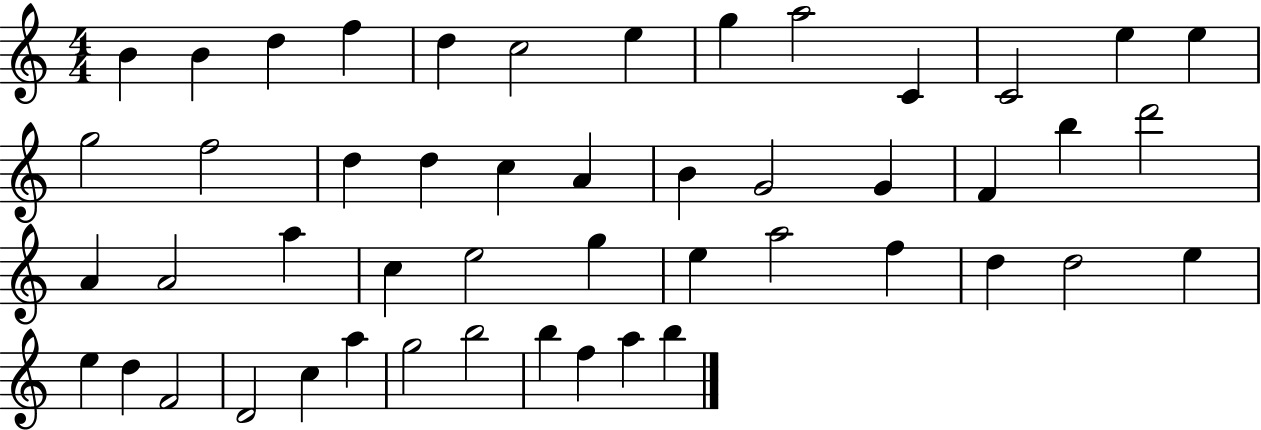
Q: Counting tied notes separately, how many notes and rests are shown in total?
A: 49